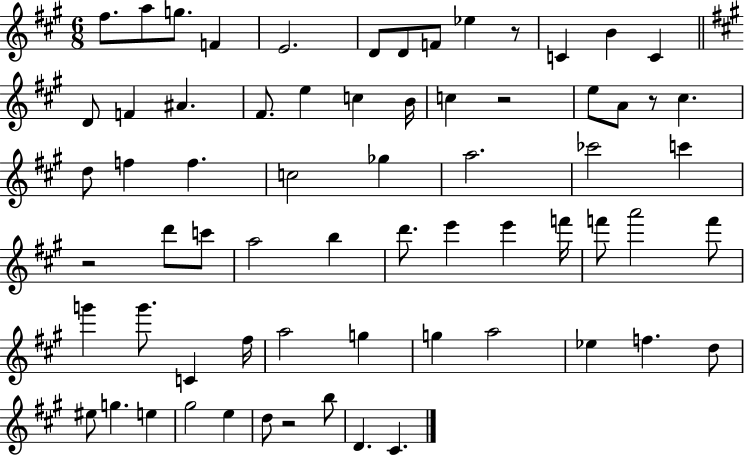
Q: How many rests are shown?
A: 5